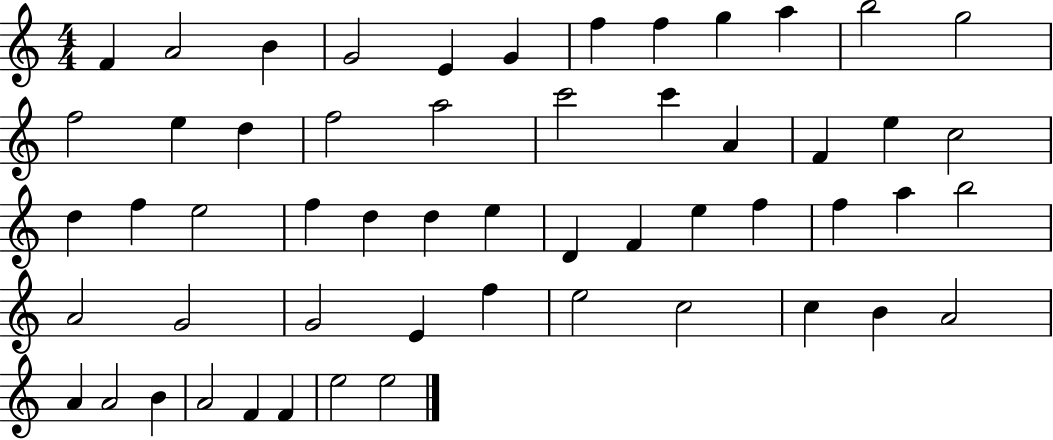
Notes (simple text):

F4/q A4/h B4/q G4/h E4/q G4/q F5/q F5/q G5/q A5/q B5/h G5/h F5/h E5/q D5/q F5/h A5/h C6/h C6/q A4/q F4/q E5/q C5/h D5/q F5/q E5/h F5/q D5/q D5/q E5/q D4/q F4/q E5/q F5/q F5/q A5/q B5/h A4/h G4/h G4/h E4/q F5/q E5/h C5/h C5/q B4/q A4/h A4/q A4/h B4/q A4/h F4/q F4/q E5/h E5/h